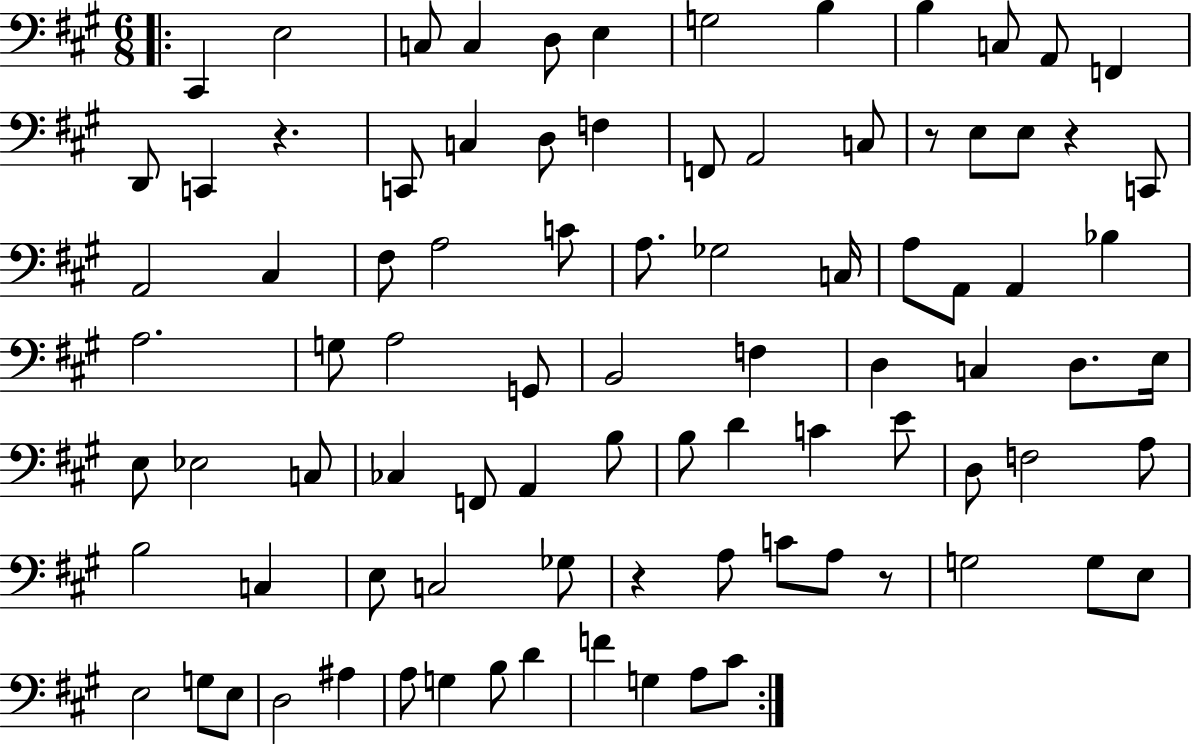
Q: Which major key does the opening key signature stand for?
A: A major